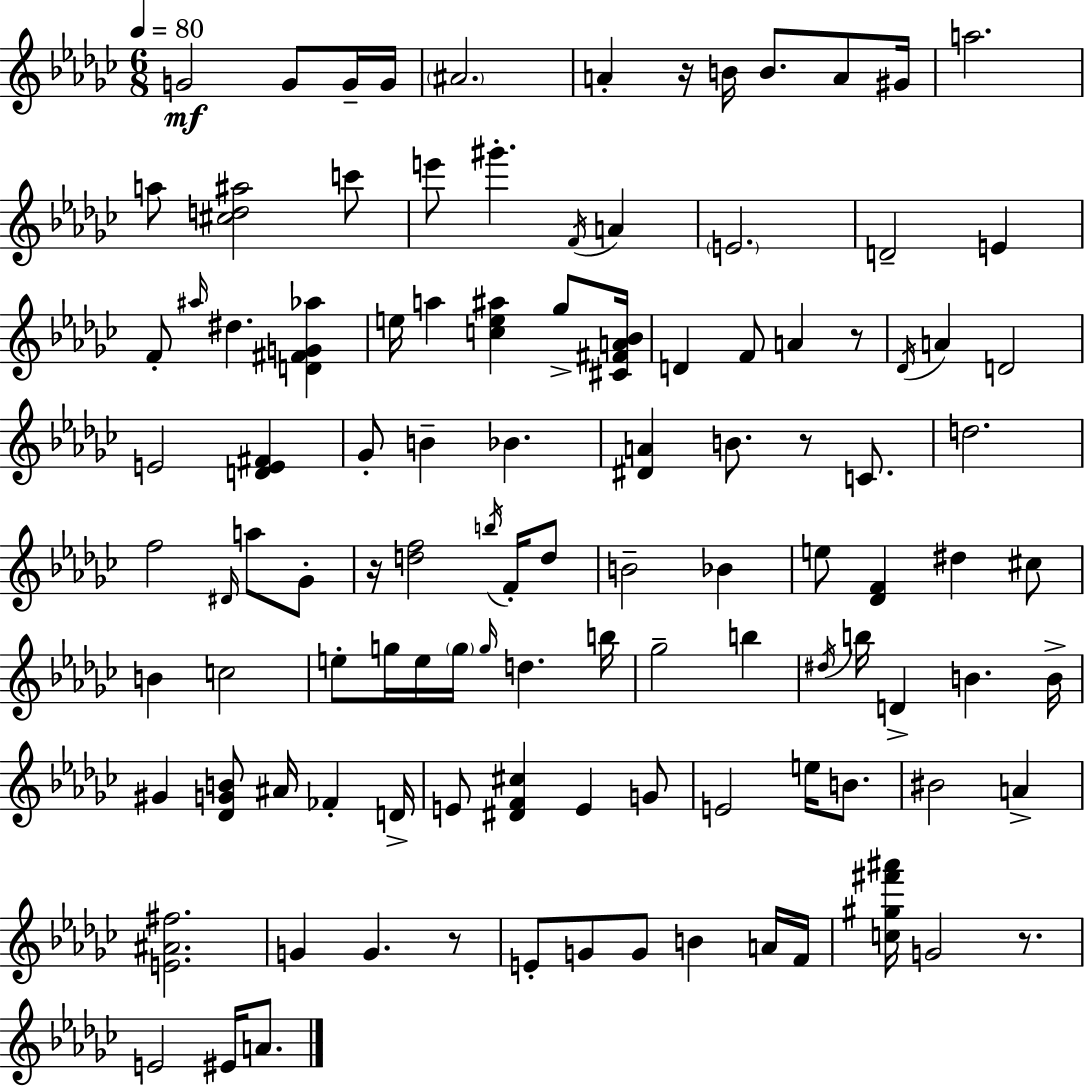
{
  \clef treble
  \numericTimeSignature
  \time 6/8
  \key ees \minor
  \tempo 4 = 80
  g'2\mf g'8 g'16-- g'16 | \parenthesize ais'2. | a'4-. r16 b'16 b'8. a'8 gis'16 | a''2. | \break a''8 <cis'' d'' ais''>2 c'''8 | e'''8 gis'''4.-. \acciaccatura { f'16 } a'4 | \parenthesize e'2. | d'2-- e'4 | \break f'8-. \grace { ais''16 } dis''4. <d' fis' g' aes''>4 | e''16 a''4 <c'' e'' ais''>4 ges''8-> <cis' fis' a' bes'>16 | d'4 f'8 a'4 r8 | \acciaccatura { des'16 } a'4 d'2 | \break e'2 <d' e' fis'>4 | ges'8-. b'4-- bes'4. | <dis' a'>4 b'8. r8 c'8. | d''2. | \break f''2 \grace { dis'16 } a''8 ges'8-. | r16 <d'' f''>2 \acciaccatura { b''16 } f'16-. d''8 | b'2-- bes'4 | e''8 <des' f'>4 dis''4 cis''8 | \break b'4 c''2 | e''8-. g''16 e''16 \parenthesize g''16 \grace { g''16 } d''4. b''16 | ges''2-- b''4 | \acciaccatura { dis''16 } b''16 d'4-> b'4. b'16-> | \break gis'4 <des' g' b'>8 ais'16 fes'4-. d'16-> | e'8 <dis' f' cis''>4 e'4 g'8 | e'2 e''16 b'8. | bis'2 a'4-> | \break <e' ais' fis''>2. | g'4 g'4. r8 | e'8-. g'8 g'8 b'4 a'16 f'16 | <c'' gis'' fis''' ais'''>16 g'2 r8. | \break e'2 eis'16 a'8. | \bar "|."
}